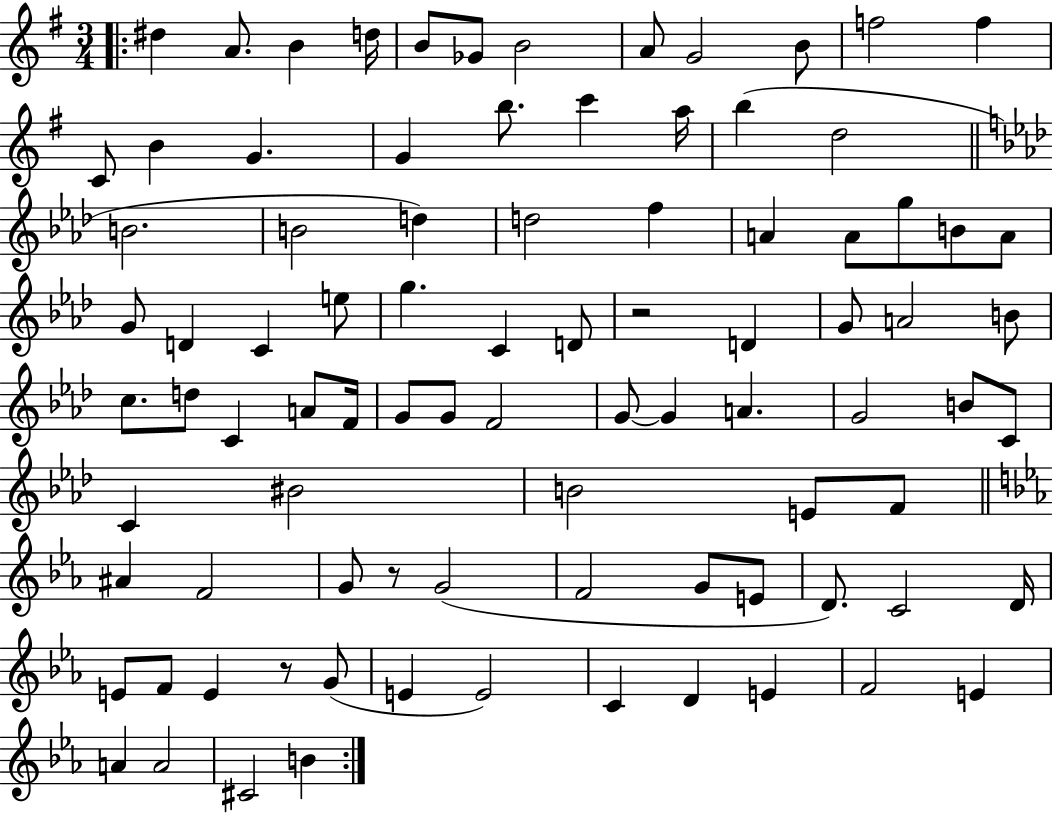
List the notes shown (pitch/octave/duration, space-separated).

D#5/q A4/e. B4/q D5/s B4/e Gb4/e B4/h A4/e G4/h B4/e F5/h F5/q C4/e B4/q G4/q. G4/q B5/e. C6/q A5/s B5/q D5/h B4/h. B4/h D5/q D5/h F5/q A4/q A4/e G5/e B4/e A4/e G4/e D4/q C4/q E5/e G5/q. C4/q D4/e R/h D4/q G4/e A4/h B4/e C5/e. D5/e C4/q A4/e F4/s G4/e G4/e F4/h G4/e G4/q A4/q. G4/h B4/e C4/e C4/q B#4/h B4/h E4/e F4/e A#4/q F4/h G4/e R/e G4/h F4/h G4/e E4/e D4/e. C4/h D4/s E4/e F4/e E4/q R/e G4/e E4/q E4/h C4/q D4/q E4/q F4/h E4/q A4/q A4/h C#4/h B4/q